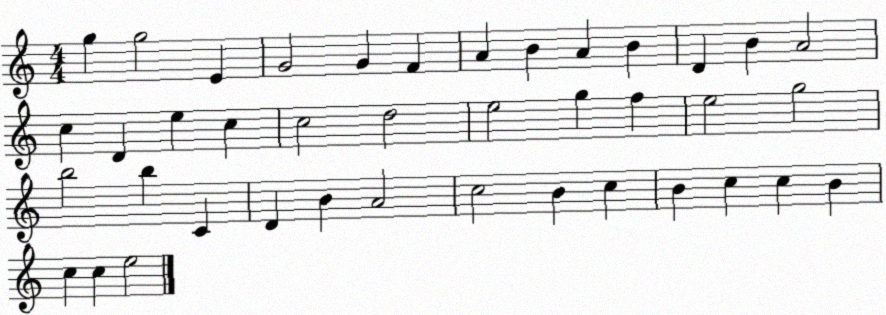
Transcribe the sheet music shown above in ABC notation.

X:1
T:
M:4/4
L:1/8
K:C
g2 g4 E2 | G4 G2 F2 | A2 B2 A2 B2 | D2 B2 A4 |
c2 D2 e2 c2 | c4 d4 | e4 g2 f2 | e4 g4 |
b4 b2 C2 | D2 B2 A4 | c4 B2 c2 | B2 c2 c2 B2 |
c2 c2 e4 |]